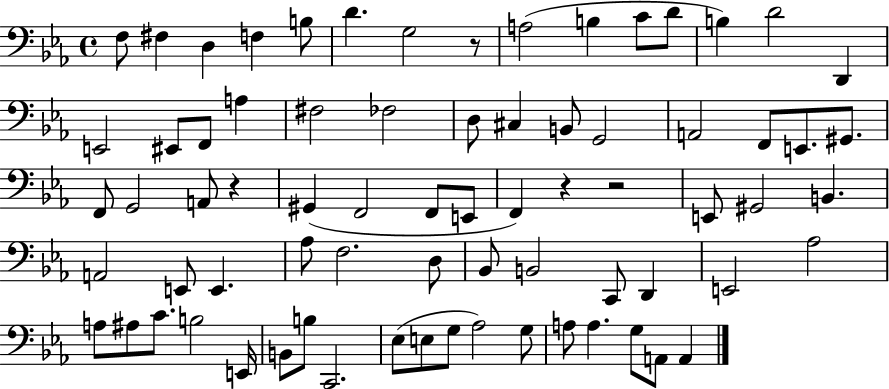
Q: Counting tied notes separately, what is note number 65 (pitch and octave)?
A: A3